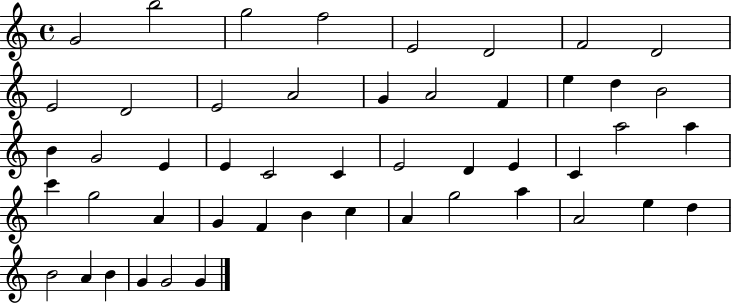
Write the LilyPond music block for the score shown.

{
  \clef treble
  \time 4/4
  \defaultTimeSignature
  \key c \major
  g'2 b''2 | g''2 f''2 | e'2 d'2 | f'2 d'2 | \break e'2 d'2 | e'2 a'2 | g'4 a'2 f'4 | e''4 d''4 b'2 | \break b'4 g'2 e'4 | e'4 c'2 c'4 | e'2 d'4 e'4 | c'4 a''2 a''4 | \break c'''4 g''2 a'4 | g'4 f'4 b'4 c''4 | a'4 g''2 a''4 | a'2 e''4 d''4 | \break b'2 a'4 b'4 | g'4 g'2 g'4 | \bar "|."
}